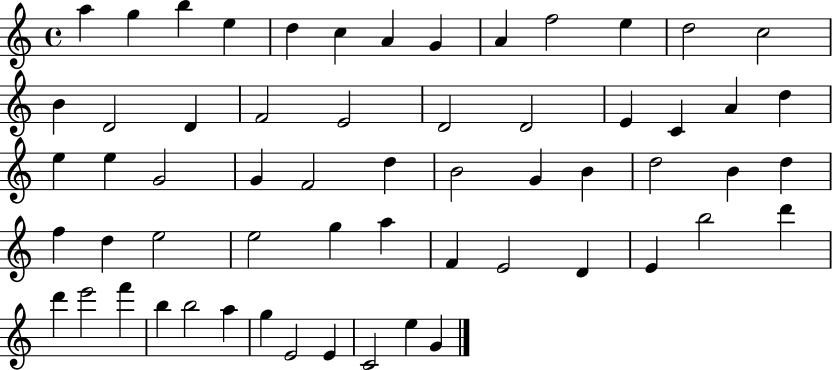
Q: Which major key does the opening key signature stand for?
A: C major